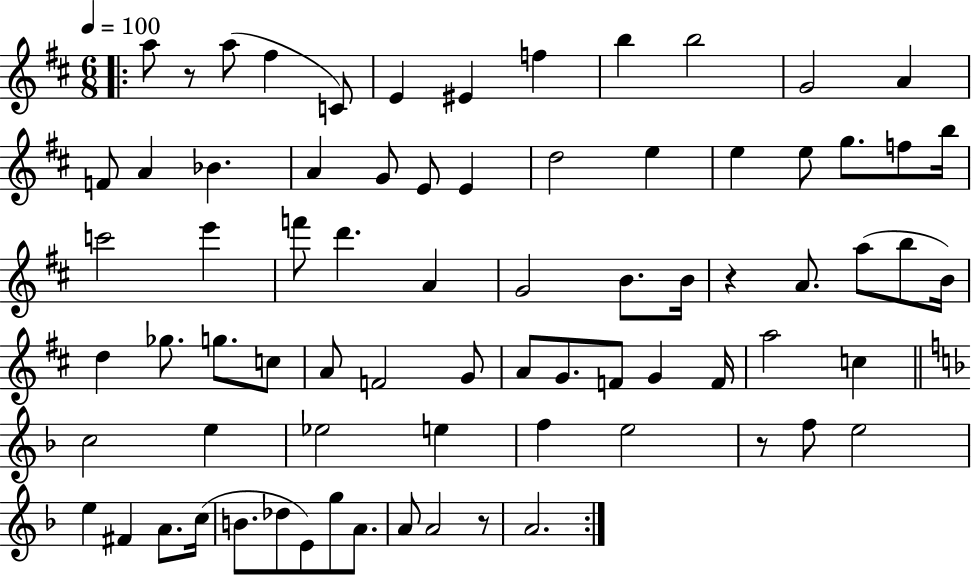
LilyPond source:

{
  \clef treble
  \numericTimeSignature
  \time 6/8
  \key d \major
  \tempo 4 = 100
  \repeat volta 2 { \bar ".|:" a''8 r8 a''8( fis''4 c'8) | e'4 eis'4 f''4 | b''4 b''2 | g'2 a'4 | \break f'8 a'4 bes'4. | a'4 g'8 e'8 e'4 | d''2 e''4 | e''4 e''8 g''8. f''8 b''16 | \break c'''2 e'''4 | f'''8 d'''4. a'4 | g'2 b'8. b'16 | r4 a'8. a''8( b''8 b'16) | \break d''4 ges''8. g''8. c''8 | a'8 f'2 g'8 | a'8 g'8. f'8 g'4 f'16 | a''2 c''4 | \break \bar "||" \break \key f \major c''2 e''4 | ees''2 e''4 | f''4 e''2 | r8 f''8 e''2 | \break e''4 fis'4 a'8. c''16( | b'8. des''8 e'8) g''8 a'8. | a'8 a'2 r8 | a'2. | \break }
}